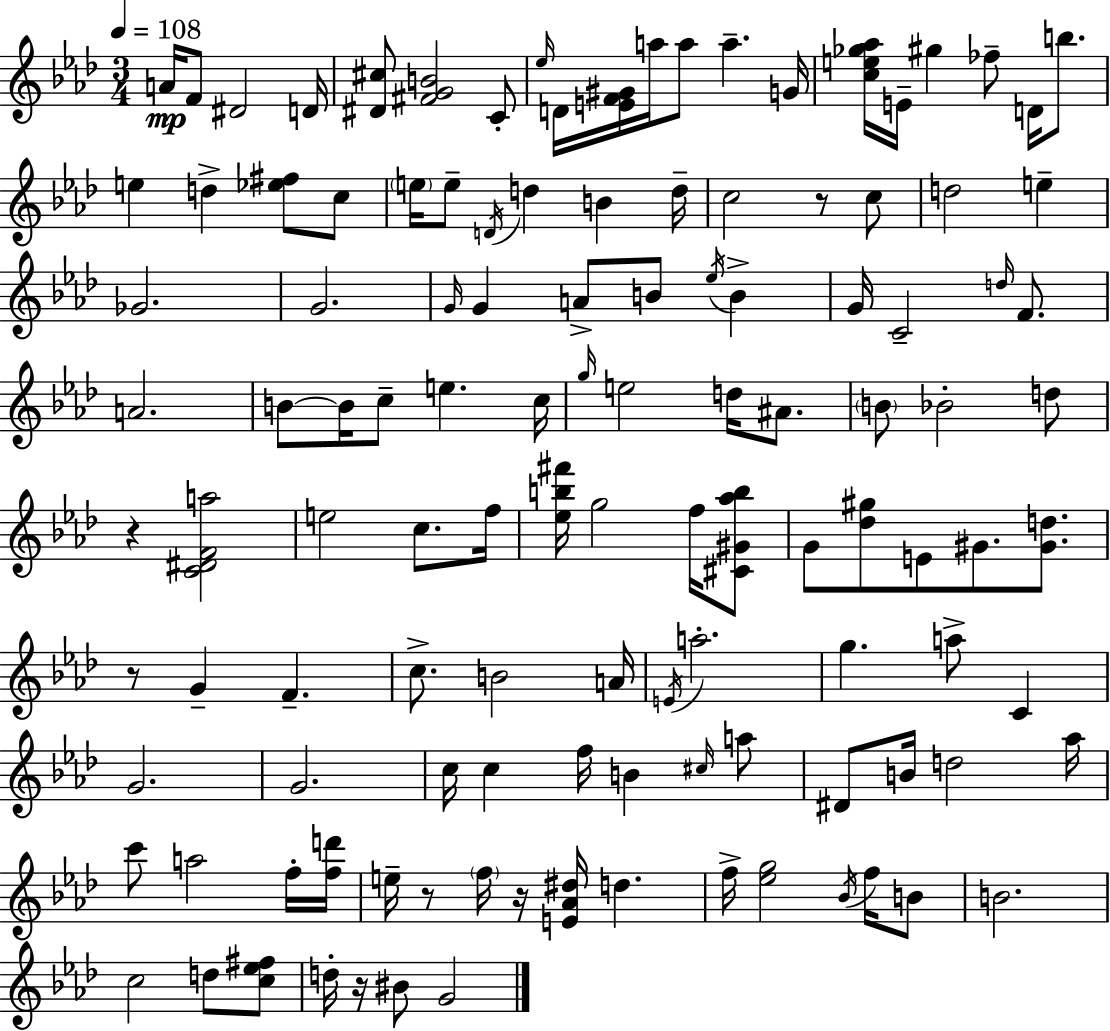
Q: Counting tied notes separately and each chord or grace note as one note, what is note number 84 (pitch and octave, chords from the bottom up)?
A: G4